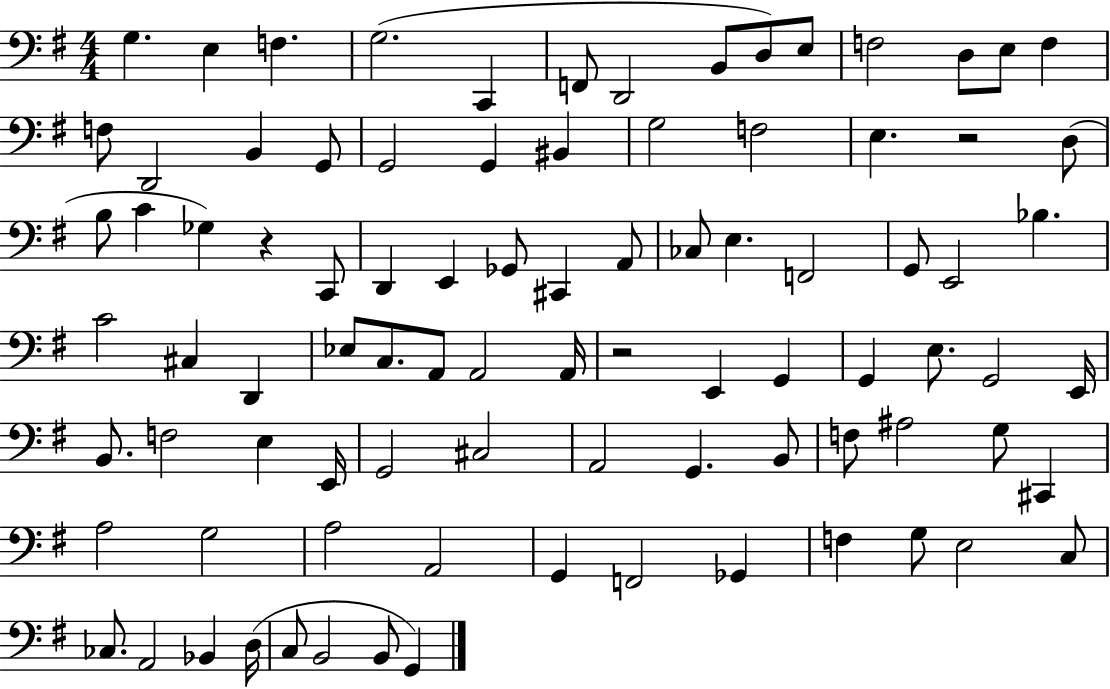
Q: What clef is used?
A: bass